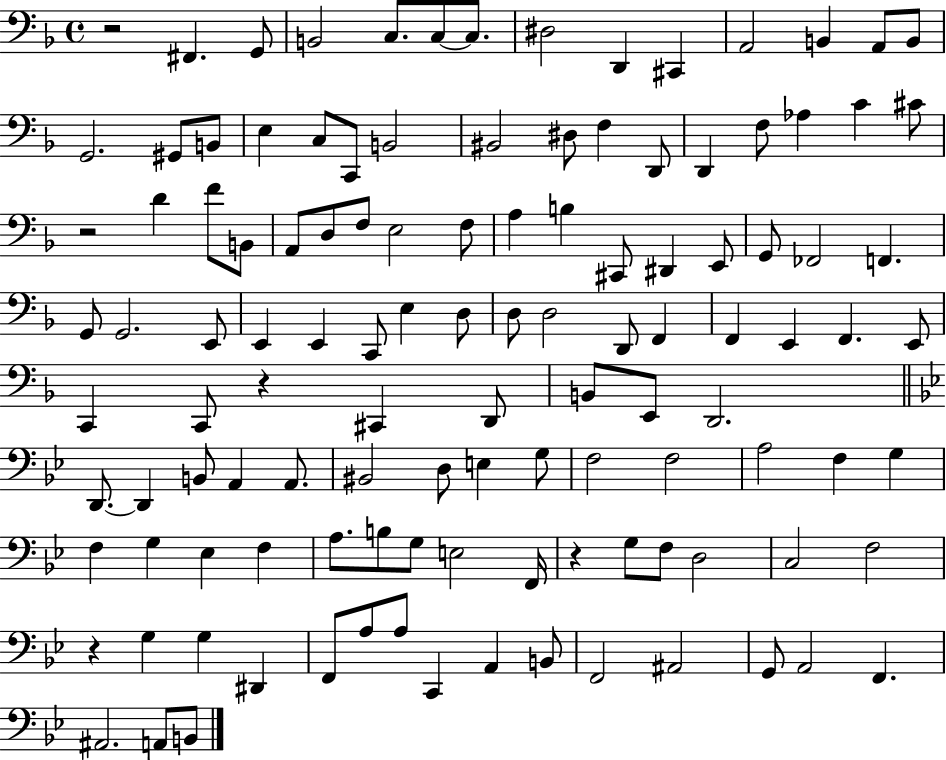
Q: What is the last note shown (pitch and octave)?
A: B2